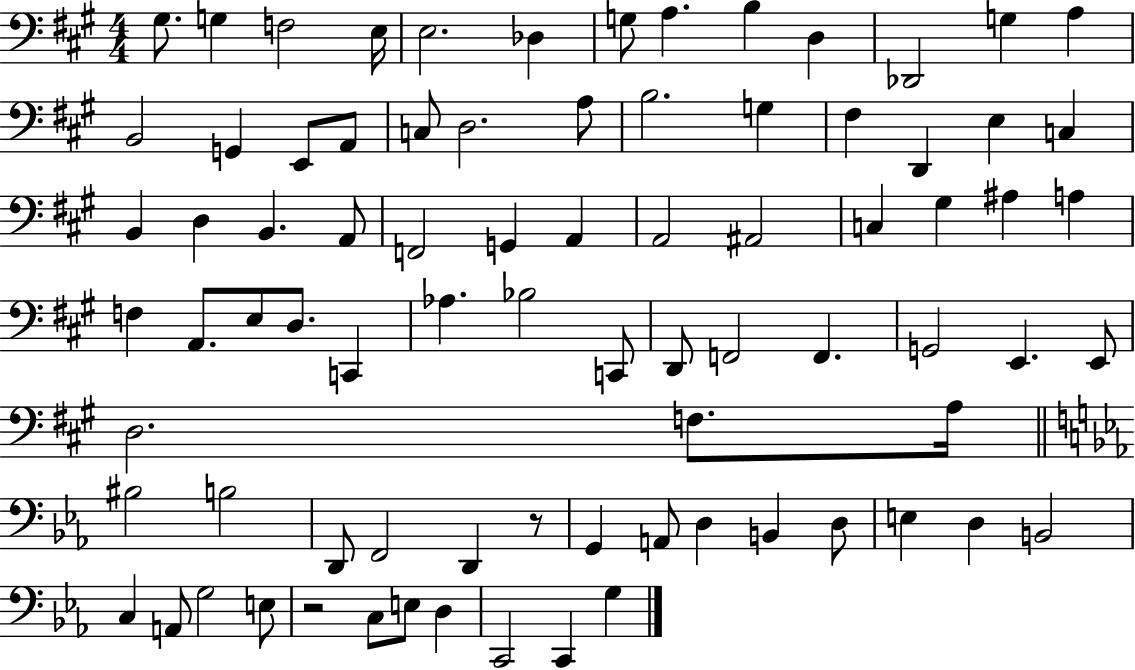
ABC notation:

X:1
T:
M:4/4
L:1/8
K:A clef=bass
G,3/2 =G,2 =F,4 E,/2 | E,6 _D,2 | =G, A,3 B,2 D,2 | _D,,4 =G,2 A,2 |
B,,4 =G,,2 E,, A,, | =C, D,6 A, | B,6 =G,2 | F,2 D,,2 E,2 =C,2 |
B,,2 D,2 B,,3 A,, | =F,,4 =G,,2 A,,2 | A,,4 ^A,,4 | =C,2 G,2 ^A,2 =A,2 |
=F,2 A,,3/2 E, D,3/2 =C,,2 | _A,3 _B,4 =C,, | D,, =F,,4 =F,,3 | =G,,4 E,,3 E,, |
D,6 =F,3/2 A,/2 ||
K:Eb clef=bass
^B,4 =B,4 | D,, F,,4 D,,2 z | G,,2 =A,, D,2 =B,,2 D, | =E,2 D,2 =B,,4 |
C,2 =A,, G,4 =E, | z4 C, =E, D,2 | C,,4 C,,2 G,2 |]